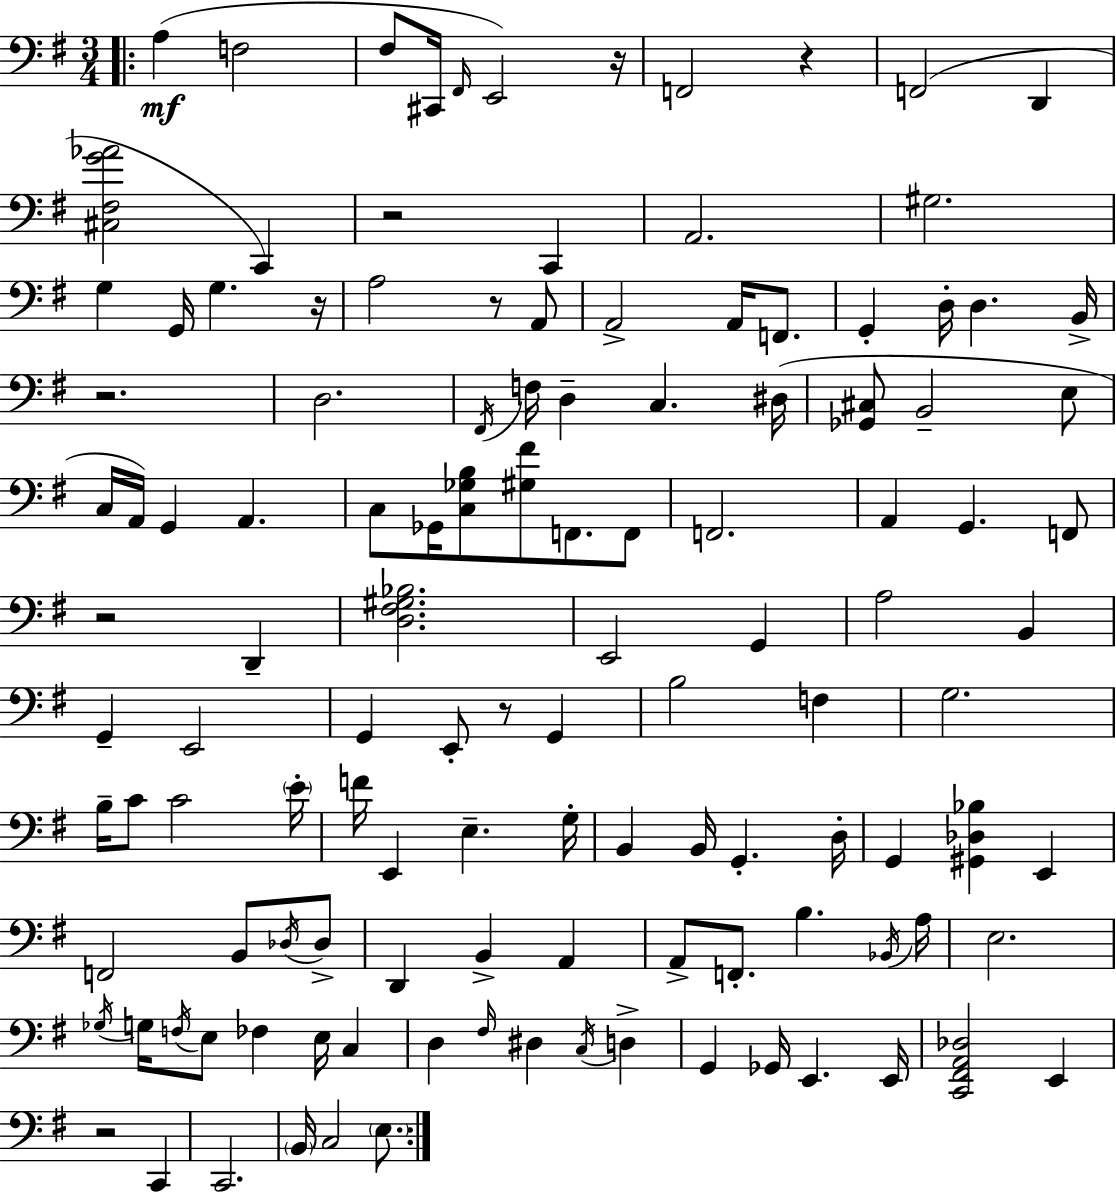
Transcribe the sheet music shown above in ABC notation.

X:1
T:
M:3/4
L:1/8
K:Em clef=bass
|: (!mf!A,2 =F,4 | F, ^C,,/2 {F,,/2} E,,4) z/2 | =F,,4 z2 | (=F,,4 D,,2 |
[^C,F,G_A]4 =C,,2) | z4 C,,2 | A,,6 | ^G,6 |
G,2 G,,/2 G,3 z/2 | A,4 z A,, | !accent!A,,4 A,,/2 =F,,3/2 | .G,,2 .D,/2 D,3 !accent!B,,/2 |
z6 | D,6 | {/F,,/2} =F,/2 !tenuto!D,2 C,3 (^D,/2 | [_G,,^C,] !tenuto!B,,4 E, |
C,/2 A,,/2) G,,2 A,,3 | C, _G,,/2 [C,_G,B,] [^G,F] =F,,3/2 =F,, | =F,,6 | A,,2 G,,3 =F,, |
z4 !tenuto!D,,2 | [D,F,^G,_B,]6 | E,,4 G,,2 | A,4 B,,2 |
!tenuto!G,,2 E,,4 | G,,2 .E,, z G,,2 | B,4 =F,2 | G,6 |
!tenuto!B,/2 C C4 .E/2 | =F/2 E,,2 !tenuto!E,3 .G,/2 | B,,2 B,,/2 .G,,3 .D,/2 | G,,2 [^G,,_D,_B,]2 E,,2 |
=F,,4 B,, {/_D,/2} !accent!_D, | D,,2 !accent!B,,2 A,,2 | !accent!A,, .=F,,3/2 B,3 {/_B,,/2} A,/2 | E,6 |
{/_G,/2} =G,/2 {/=F,/2} E, _F,2 E,/2 C,2 | D,2 {F,/2} ^D,2 {/C,/2} !accent!=D,2 | G,,2 _G,,/2 E,,3 E,,/2 | [C,,F,,A,,_D,]4 E,,2 |
z4 C,,2 | C,,6 | B,,/2 C,4 E,3/2 :|